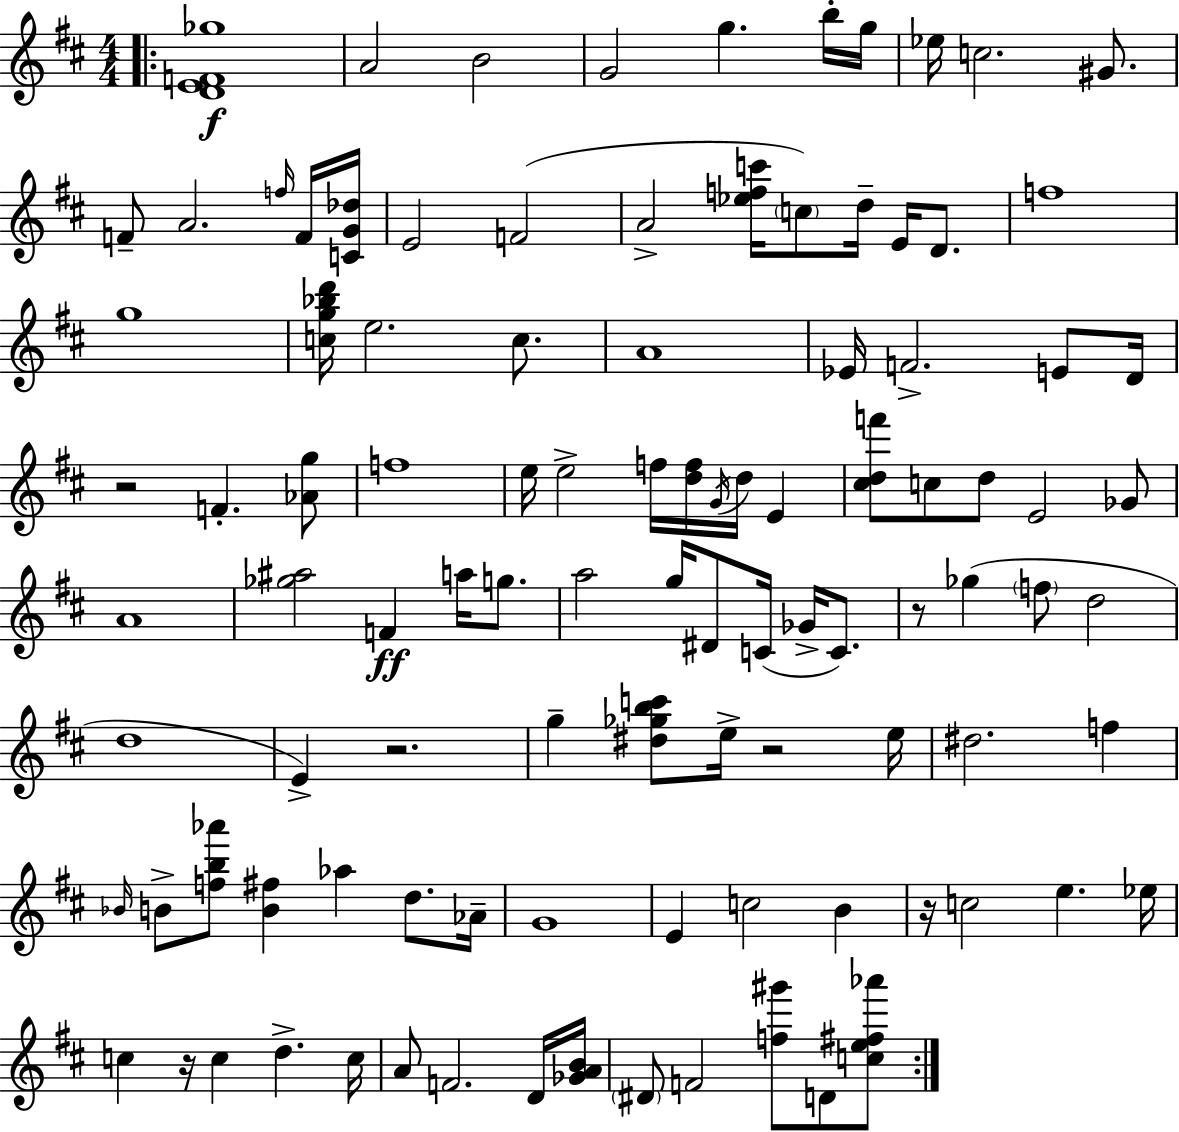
{
  \clef treble
  \numericTimeSignature
  \time 4/4
  \key d \major
  \repeat volta 2 { \bar ".|:" <d' e' f' ges''>1\f | a'2 b'2 | g'2 g''4. b''16-. g''16 | ees''16 c''2. gis'8. | \break f'8-- a'2. \grace { f''16 } f'16 <c' g' des''>16 | e'2 f'2( | a'2-> <ees'' f'' c'''>16 \parenthesize c''8) d''16-- e'16 d'8. | f''1 | \break g''1 | <c'' g'' bes'' d'''>16 e''2. c''8. | a'1 | ees'16 f'2.-> e'8 d'16 | \break r2 f'4.-. <aes' g''>8 | f''1 | e''16 e''2-> f''16 <d'' f''>16 \acciaccatura { g'16 } d''16 e'4 | <cis'' d'' f'''>8 c''8 d''8 e'2 ges'8 | \break a'1 | <ges'' ais''>2 f'4\ff a''16 g''8. | a''2 g''16 dis'8 c'16( ges'16-> c'8.) | r8 ges''4( \parenthesize f''8 d''2 | \break d''1 | e'4->) r2. | g''4-- <dis'' ges'' b'' c'''>8 e''16-> r2 e''16 | dis''2. f''4 | \break \grace { bes'16 } b'8-> <f'' b'' aes'''>8 <b' fis''>4 aes''4 d''8. aes'16-- | g'1 | e'4 c''2 b'4 | r16 c''2 e''4. ees''16 | \break c''4 r16 c''4 d''4.-> c''16 | a'8 f'2. d'16 <ges' a' b'>16 | \parenthesize dis'8 f'2 <f'' gis'''>8 d'8 <c'' e'' fis'' aes'''>8 | }
}